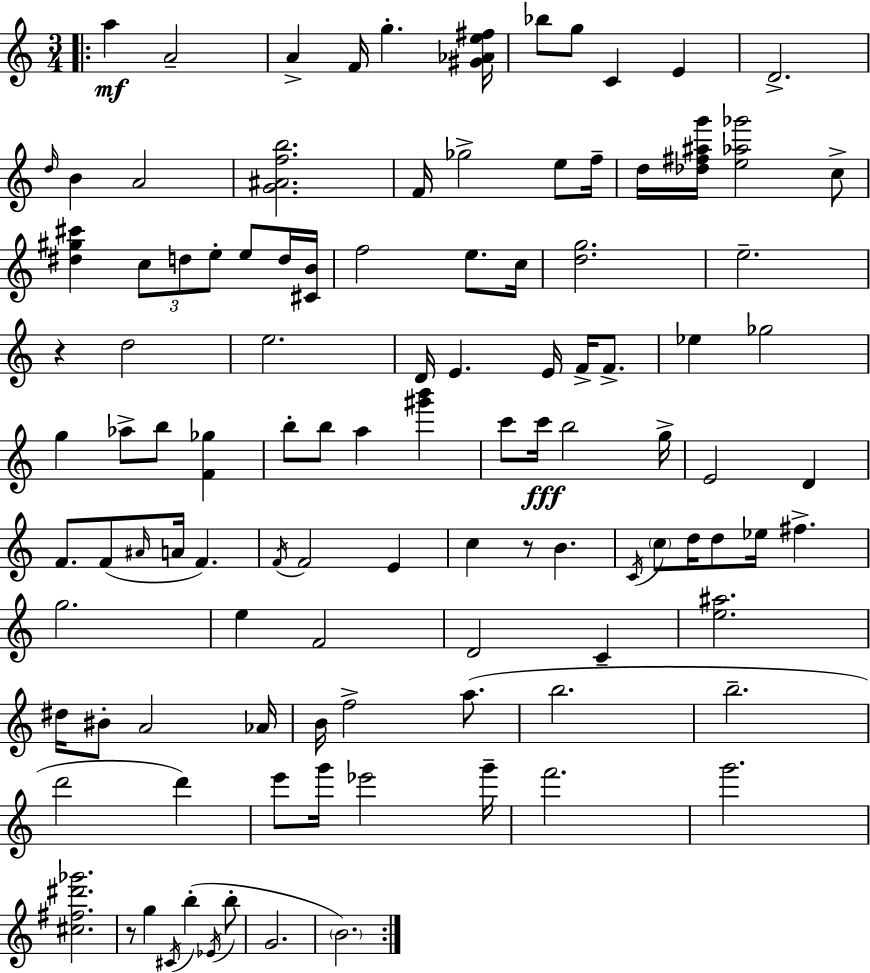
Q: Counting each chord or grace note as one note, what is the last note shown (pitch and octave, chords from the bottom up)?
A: B4